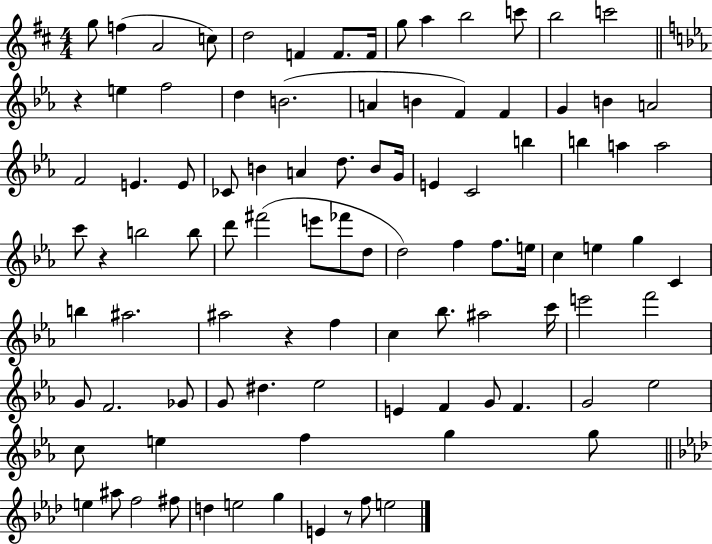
{
  \clef treble
  \numericTimeSignature
  \time 4/4
  \key d \major
  g''8 f''4( a'2 c''8) | d''2 f'4 f'8. f'16 | g''8 a''4 b''2 c'''8 | b''2 c'''2 | \break \bar "||" \break \key c \minor r4 e''4 f''2 | d''4 b'2.( | a'4 b'4 f'4) f'4 | g'4 b'4 a'2 | \break f'2 e'4. e'8 | ces'8 b'4 a'4 d''8. b'8 g'16 | e'4 c'2 b''4 | b''4 a''4 a''2 | \break c'''8 r4 b''2 b''8 | d'''8 fis'''2( e'''8 fes'''8 d''8 | d''2) f''4 f''8. e''16 | c''4 e''4 g''4 c'4 | \break b''4 ais''2. | ais''2 r4 f''4 | c''4 bes''8. ais''2 c'''16 | e'''2 f'''2 | \break g'8 f'2. ges'8 | g'8 dis''4. ees''2 | e'4 f'4 g'8 f'4. | g'2 ees''2 | \break c''8 e''4 f''4 g''4 g''8 | \bar "||" \break \key aes \major e''4 ais''8 f''2 fis''8 | d''4 e''2 g''4 | e'4 r8 f''8 e''2 | \bar "|."
}